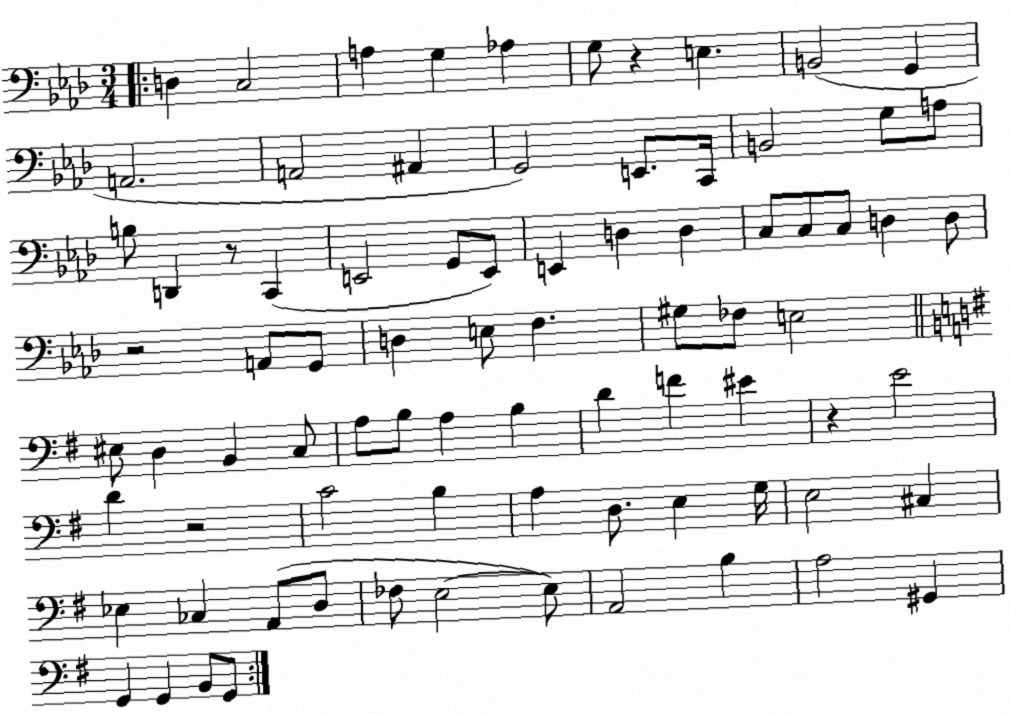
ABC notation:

X:1
T:
M:3/4
L:1/8
K:Ab clef=bass
|: =D,2 C,4 | =A,2 G,2 _A,2 | G, z2 =E,3 | (=B,,4 G,,2 |
=A,,6 | =A,,4 ^A,,2 | G,,4) =E,,3/2 C,,/2 | =B,,4 G, =A, |
=B, =D,,2 z (C,,2 | =E,,4 G,, =E,,) | =E,,2 =D,2 =D,2 | C, C, C, =D,2 =D, |
z4 =A,, G,, | =D,2 =E, F,3 | ^G, _F, =E,4 ||
K:Em clef=bass
^E, D,2 B,,2 C, | A, B, A,2 B,2 | D2 =F2 ^E2 | z2 E4 |
D2 z4 | C4 B,2 | A,2 D,3/2 E,2 G,/2 | E,4 ^C,2 |
_E,2 _C,2 (A,, D, | _F, E,4- E,) | A,,4 B,2 | A,4 ^G,,2 |
G,,2 G,,2 B,, G,, :|